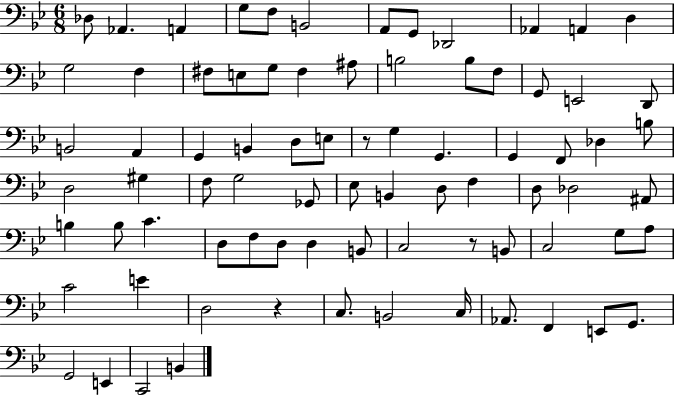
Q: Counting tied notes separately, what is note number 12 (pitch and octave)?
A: D3